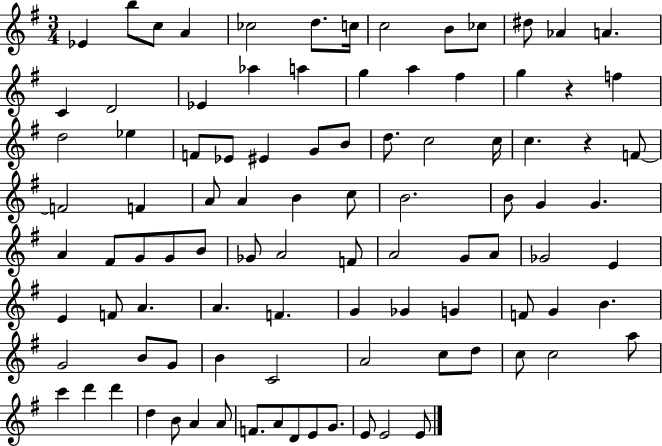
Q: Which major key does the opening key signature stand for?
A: G major